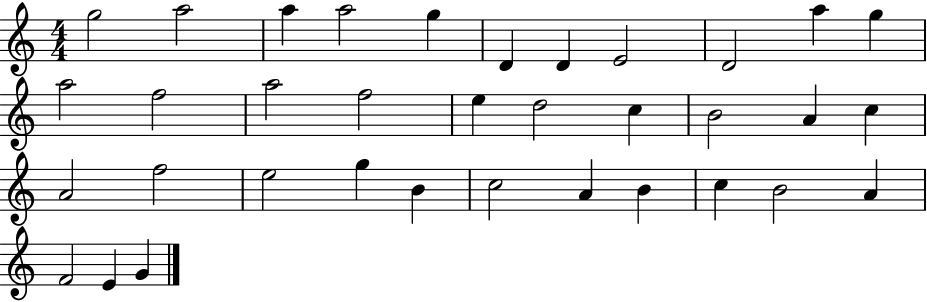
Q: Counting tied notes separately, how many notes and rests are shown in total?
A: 35